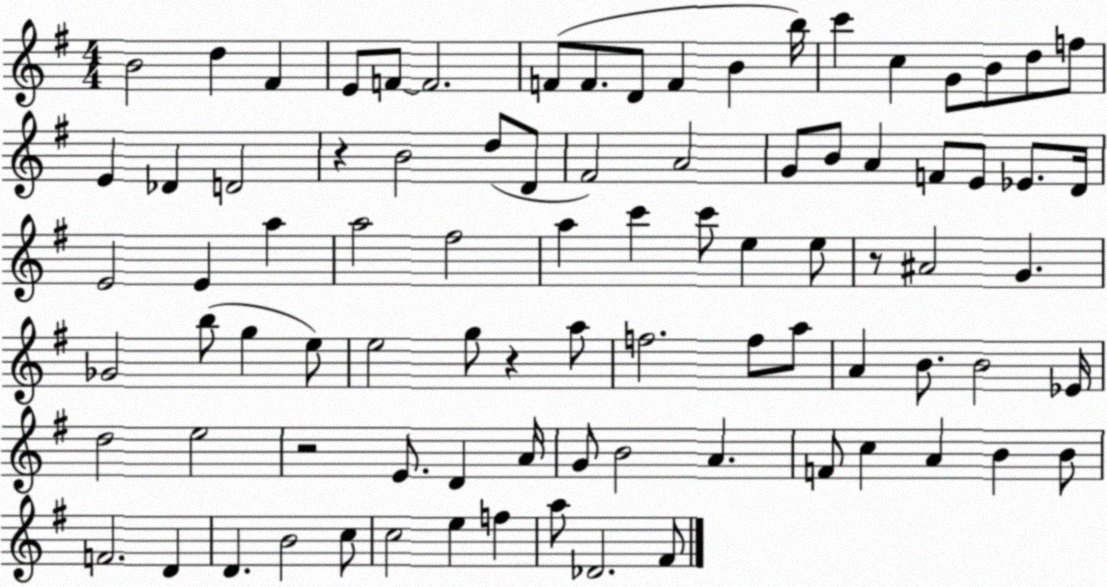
X:1
T:
M:4/4
L:1/8
K:G
B4 d2 F2 | E =F- =F6 | (=F =F3/2 D =F2 B2 b/2) | c'2 c2 G B d =f |
E2 _D2 =D4 | z2 B4 (d D | F4) A4 | G B A2 =F E _E3/2 D/2 |
E4 E2 a2 | a4 f4 | a2 c'2 c' e2 e | z ^A4 G3 |
_G4 (b =g2 e) | e4 g z2 a | =f6 =f a | A2 B3/2 B4 _E/2 |
d4 e4 | z4 E3/2 D2 A/2 | G B4 A3 | =F c2 A2 B2 B |
=F6 D2 | D3 B4 c | c4 e2 =f2 | a _D6 F |]